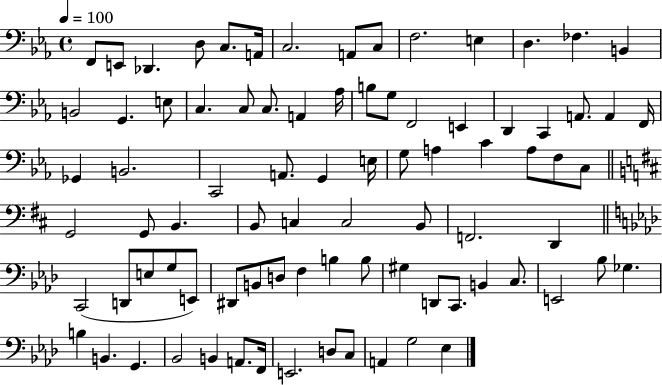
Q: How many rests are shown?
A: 0